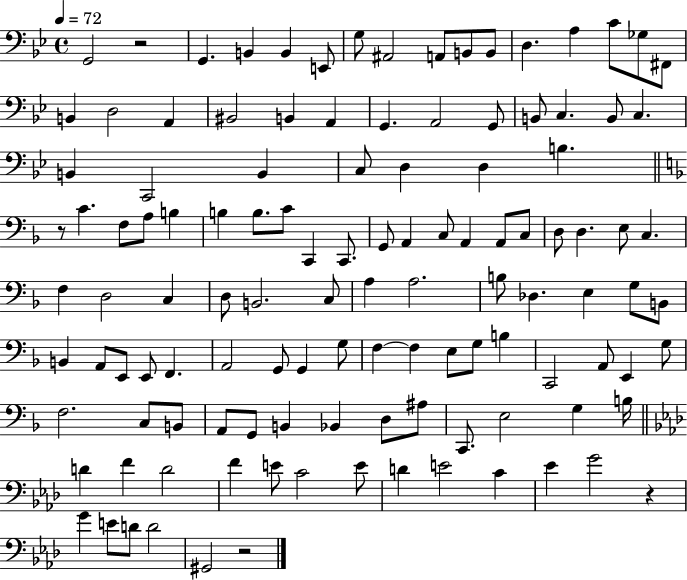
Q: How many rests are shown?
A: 4